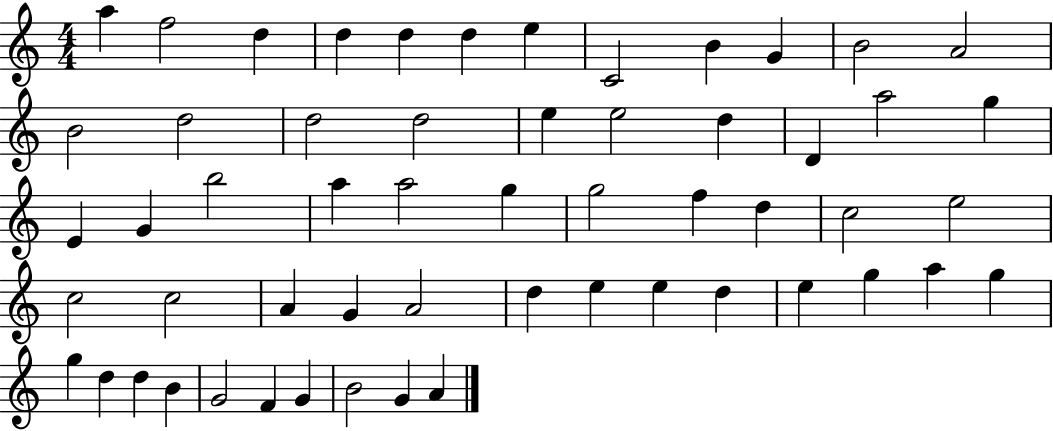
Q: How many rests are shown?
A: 0